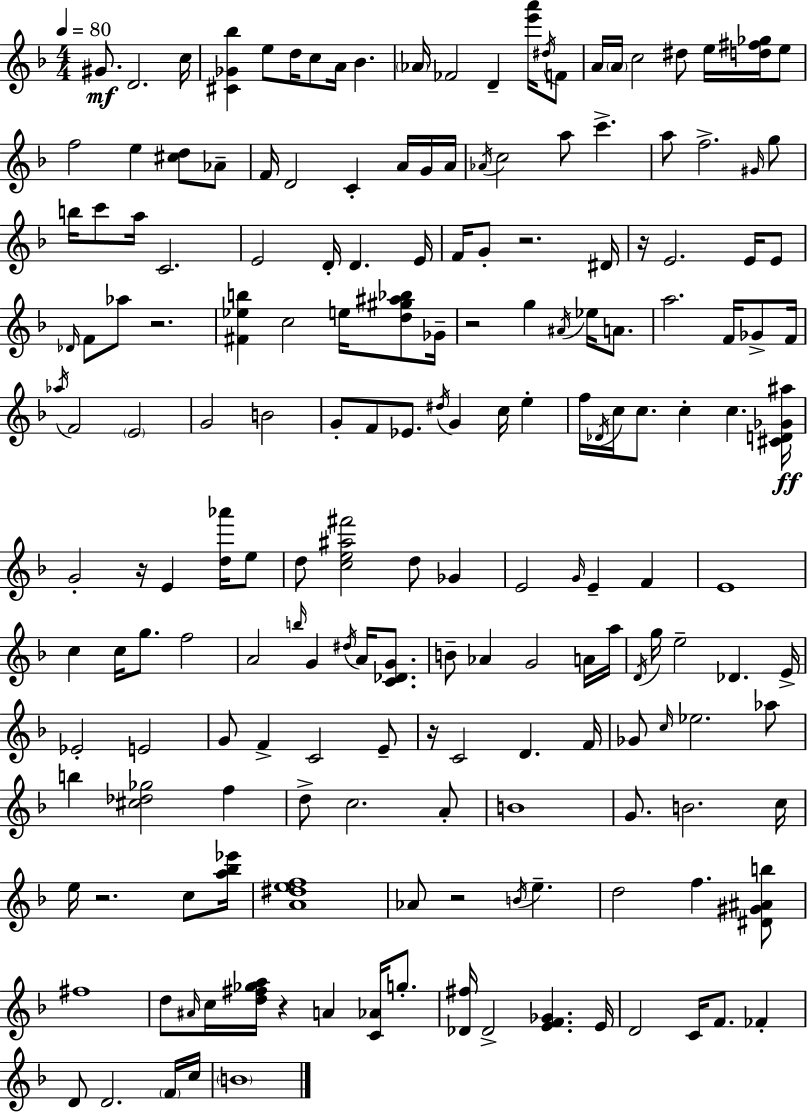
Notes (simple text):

G#4/e. D4/h. C5/s [C#4,Gb4,Bb5]/q E5/e D5/s C5/e A4/s Bb4/q. Ab4/s Fb4/h D4/q [E6,A6]/s {D#5/s} F4/e A4/s A4/s C5/h D#5/e E5/s [D5,F#5,Gb5]/s E5/e F5/h E5/q [C#5,D5]/e Ab4/e F4/s D4/h C4/q A4/s G4/s A4/s {Ab4/s} C5/h A5/e C6/q. A5/e F5/h. {G#4/s} G5/e B5/s C6/e A5/s C4/h. E4/h D4/s D4/q. E4/s F4/s G4/e R/h. D#4/s R/s E4/h. E4/s E4/e {Db4/s} F4/e Ab5/e R/h. [F#4,Eb5,B5]/q C5/h E5/s [D5,G#5,A#5,Bb5]/e Gb4/s R/h G5/q {A#4/s} Eb5/s A4/e. A5/h. F4/s Gb4/e F4/s {Ab5/s} F4/h E4/h G4/h B4/h G4/e F4/e Eb4/e. {D#5/s} G4/q C5/s E5/q F5/s {Db4/s} C5/s C5/e. C5/q C5/q. [C#4,D4,Gb4,A#5]/s G4/h R/s E4/q [D5,Ab6]/s E5/e D5/e [C5,E5,A#5,F#6]/h D5/e Gb4/q E4/h {G4/s} E4/q F4/q E4/w C5/q C5/s G5/e. F5/h A4/h {B5/s} G4/q {D#5/s} A4/s [C4,Db4,G4]/e. B4/e Ab4/q G4/h A4/s A5/s {D4/s} G5/s E5/h Db4/q. E4/s Eb4/h E4/h G4/e F4/q C4/h E4/e R/s C4/h D4/q. F4/s Gb4/e {C5/s} Eb5/h. Ab5/e B5/q [C#5,Db5,Gb5]/h F5/q D5/e C5/h. A4/e B4/w G4/e. B4/h. C5/s E5/s R/h. C5/e [A5,Bb5,Eb6]/s [A4,D#5,E5,F5]/w Ab4/e R/h {B4/s} E5/q. D5/h F5/q. [D#4,G#4,A#4,B5]/e F#5/w D5/e {A#4/s} C5/s [D5,F#5,Gb5,A5]/s R/q A4/q [C4,Ab4]/s G5/e. [Db4,F#5]/s Db4/h [E4,F4,Gb4]/q. E4/s D4/h C4/s F4/e. Fb4/q D4/e D4/h. F4/s C5/s B4/w